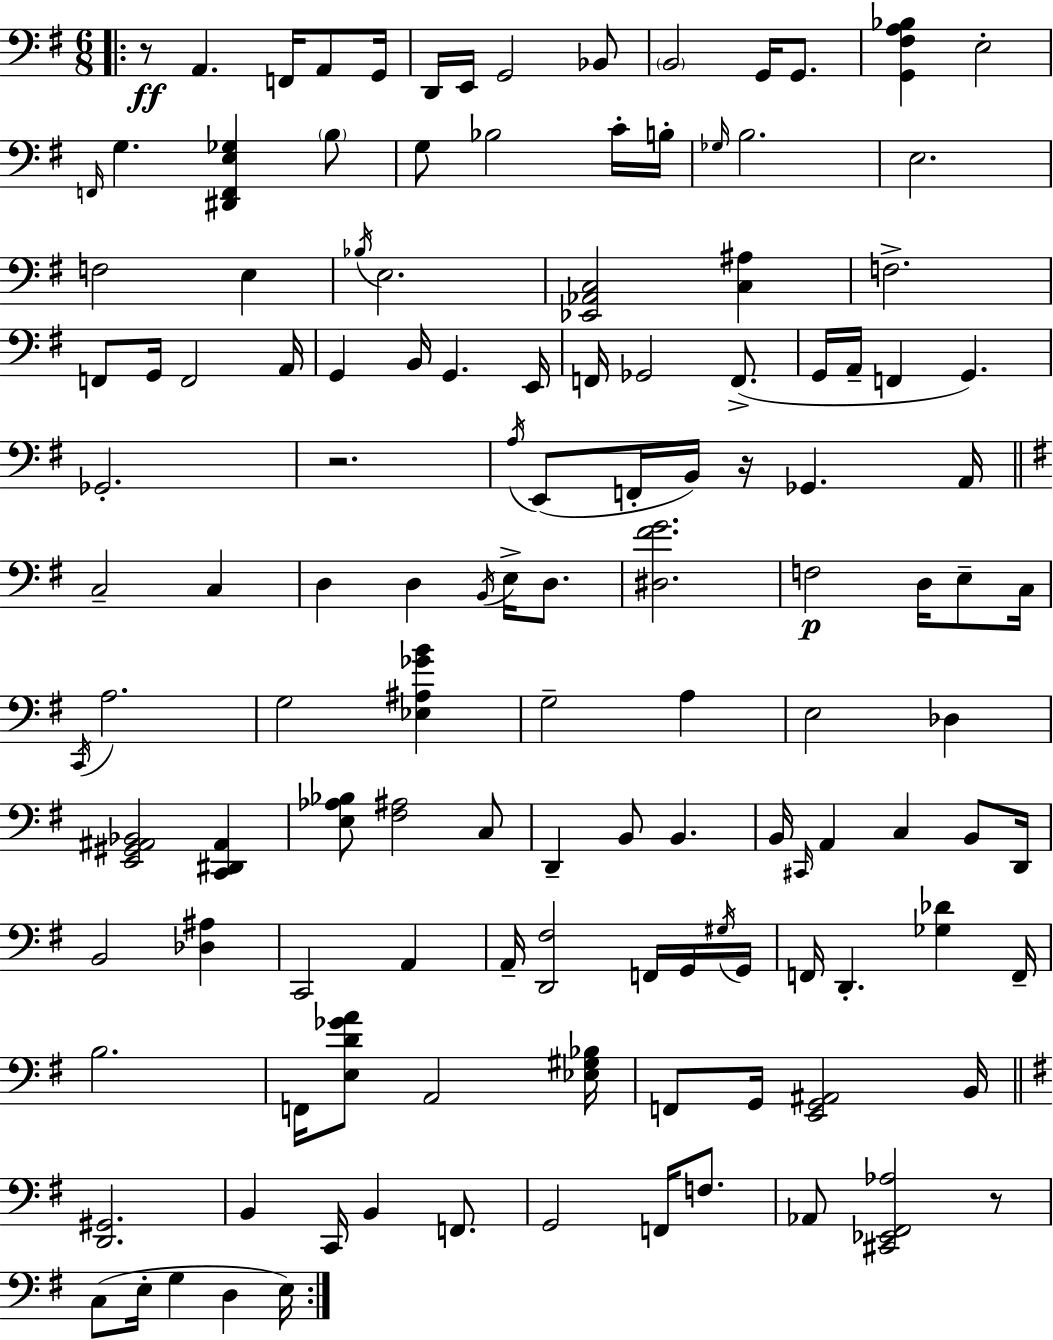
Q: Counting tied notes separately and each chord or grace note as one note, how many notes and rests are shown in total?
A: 129